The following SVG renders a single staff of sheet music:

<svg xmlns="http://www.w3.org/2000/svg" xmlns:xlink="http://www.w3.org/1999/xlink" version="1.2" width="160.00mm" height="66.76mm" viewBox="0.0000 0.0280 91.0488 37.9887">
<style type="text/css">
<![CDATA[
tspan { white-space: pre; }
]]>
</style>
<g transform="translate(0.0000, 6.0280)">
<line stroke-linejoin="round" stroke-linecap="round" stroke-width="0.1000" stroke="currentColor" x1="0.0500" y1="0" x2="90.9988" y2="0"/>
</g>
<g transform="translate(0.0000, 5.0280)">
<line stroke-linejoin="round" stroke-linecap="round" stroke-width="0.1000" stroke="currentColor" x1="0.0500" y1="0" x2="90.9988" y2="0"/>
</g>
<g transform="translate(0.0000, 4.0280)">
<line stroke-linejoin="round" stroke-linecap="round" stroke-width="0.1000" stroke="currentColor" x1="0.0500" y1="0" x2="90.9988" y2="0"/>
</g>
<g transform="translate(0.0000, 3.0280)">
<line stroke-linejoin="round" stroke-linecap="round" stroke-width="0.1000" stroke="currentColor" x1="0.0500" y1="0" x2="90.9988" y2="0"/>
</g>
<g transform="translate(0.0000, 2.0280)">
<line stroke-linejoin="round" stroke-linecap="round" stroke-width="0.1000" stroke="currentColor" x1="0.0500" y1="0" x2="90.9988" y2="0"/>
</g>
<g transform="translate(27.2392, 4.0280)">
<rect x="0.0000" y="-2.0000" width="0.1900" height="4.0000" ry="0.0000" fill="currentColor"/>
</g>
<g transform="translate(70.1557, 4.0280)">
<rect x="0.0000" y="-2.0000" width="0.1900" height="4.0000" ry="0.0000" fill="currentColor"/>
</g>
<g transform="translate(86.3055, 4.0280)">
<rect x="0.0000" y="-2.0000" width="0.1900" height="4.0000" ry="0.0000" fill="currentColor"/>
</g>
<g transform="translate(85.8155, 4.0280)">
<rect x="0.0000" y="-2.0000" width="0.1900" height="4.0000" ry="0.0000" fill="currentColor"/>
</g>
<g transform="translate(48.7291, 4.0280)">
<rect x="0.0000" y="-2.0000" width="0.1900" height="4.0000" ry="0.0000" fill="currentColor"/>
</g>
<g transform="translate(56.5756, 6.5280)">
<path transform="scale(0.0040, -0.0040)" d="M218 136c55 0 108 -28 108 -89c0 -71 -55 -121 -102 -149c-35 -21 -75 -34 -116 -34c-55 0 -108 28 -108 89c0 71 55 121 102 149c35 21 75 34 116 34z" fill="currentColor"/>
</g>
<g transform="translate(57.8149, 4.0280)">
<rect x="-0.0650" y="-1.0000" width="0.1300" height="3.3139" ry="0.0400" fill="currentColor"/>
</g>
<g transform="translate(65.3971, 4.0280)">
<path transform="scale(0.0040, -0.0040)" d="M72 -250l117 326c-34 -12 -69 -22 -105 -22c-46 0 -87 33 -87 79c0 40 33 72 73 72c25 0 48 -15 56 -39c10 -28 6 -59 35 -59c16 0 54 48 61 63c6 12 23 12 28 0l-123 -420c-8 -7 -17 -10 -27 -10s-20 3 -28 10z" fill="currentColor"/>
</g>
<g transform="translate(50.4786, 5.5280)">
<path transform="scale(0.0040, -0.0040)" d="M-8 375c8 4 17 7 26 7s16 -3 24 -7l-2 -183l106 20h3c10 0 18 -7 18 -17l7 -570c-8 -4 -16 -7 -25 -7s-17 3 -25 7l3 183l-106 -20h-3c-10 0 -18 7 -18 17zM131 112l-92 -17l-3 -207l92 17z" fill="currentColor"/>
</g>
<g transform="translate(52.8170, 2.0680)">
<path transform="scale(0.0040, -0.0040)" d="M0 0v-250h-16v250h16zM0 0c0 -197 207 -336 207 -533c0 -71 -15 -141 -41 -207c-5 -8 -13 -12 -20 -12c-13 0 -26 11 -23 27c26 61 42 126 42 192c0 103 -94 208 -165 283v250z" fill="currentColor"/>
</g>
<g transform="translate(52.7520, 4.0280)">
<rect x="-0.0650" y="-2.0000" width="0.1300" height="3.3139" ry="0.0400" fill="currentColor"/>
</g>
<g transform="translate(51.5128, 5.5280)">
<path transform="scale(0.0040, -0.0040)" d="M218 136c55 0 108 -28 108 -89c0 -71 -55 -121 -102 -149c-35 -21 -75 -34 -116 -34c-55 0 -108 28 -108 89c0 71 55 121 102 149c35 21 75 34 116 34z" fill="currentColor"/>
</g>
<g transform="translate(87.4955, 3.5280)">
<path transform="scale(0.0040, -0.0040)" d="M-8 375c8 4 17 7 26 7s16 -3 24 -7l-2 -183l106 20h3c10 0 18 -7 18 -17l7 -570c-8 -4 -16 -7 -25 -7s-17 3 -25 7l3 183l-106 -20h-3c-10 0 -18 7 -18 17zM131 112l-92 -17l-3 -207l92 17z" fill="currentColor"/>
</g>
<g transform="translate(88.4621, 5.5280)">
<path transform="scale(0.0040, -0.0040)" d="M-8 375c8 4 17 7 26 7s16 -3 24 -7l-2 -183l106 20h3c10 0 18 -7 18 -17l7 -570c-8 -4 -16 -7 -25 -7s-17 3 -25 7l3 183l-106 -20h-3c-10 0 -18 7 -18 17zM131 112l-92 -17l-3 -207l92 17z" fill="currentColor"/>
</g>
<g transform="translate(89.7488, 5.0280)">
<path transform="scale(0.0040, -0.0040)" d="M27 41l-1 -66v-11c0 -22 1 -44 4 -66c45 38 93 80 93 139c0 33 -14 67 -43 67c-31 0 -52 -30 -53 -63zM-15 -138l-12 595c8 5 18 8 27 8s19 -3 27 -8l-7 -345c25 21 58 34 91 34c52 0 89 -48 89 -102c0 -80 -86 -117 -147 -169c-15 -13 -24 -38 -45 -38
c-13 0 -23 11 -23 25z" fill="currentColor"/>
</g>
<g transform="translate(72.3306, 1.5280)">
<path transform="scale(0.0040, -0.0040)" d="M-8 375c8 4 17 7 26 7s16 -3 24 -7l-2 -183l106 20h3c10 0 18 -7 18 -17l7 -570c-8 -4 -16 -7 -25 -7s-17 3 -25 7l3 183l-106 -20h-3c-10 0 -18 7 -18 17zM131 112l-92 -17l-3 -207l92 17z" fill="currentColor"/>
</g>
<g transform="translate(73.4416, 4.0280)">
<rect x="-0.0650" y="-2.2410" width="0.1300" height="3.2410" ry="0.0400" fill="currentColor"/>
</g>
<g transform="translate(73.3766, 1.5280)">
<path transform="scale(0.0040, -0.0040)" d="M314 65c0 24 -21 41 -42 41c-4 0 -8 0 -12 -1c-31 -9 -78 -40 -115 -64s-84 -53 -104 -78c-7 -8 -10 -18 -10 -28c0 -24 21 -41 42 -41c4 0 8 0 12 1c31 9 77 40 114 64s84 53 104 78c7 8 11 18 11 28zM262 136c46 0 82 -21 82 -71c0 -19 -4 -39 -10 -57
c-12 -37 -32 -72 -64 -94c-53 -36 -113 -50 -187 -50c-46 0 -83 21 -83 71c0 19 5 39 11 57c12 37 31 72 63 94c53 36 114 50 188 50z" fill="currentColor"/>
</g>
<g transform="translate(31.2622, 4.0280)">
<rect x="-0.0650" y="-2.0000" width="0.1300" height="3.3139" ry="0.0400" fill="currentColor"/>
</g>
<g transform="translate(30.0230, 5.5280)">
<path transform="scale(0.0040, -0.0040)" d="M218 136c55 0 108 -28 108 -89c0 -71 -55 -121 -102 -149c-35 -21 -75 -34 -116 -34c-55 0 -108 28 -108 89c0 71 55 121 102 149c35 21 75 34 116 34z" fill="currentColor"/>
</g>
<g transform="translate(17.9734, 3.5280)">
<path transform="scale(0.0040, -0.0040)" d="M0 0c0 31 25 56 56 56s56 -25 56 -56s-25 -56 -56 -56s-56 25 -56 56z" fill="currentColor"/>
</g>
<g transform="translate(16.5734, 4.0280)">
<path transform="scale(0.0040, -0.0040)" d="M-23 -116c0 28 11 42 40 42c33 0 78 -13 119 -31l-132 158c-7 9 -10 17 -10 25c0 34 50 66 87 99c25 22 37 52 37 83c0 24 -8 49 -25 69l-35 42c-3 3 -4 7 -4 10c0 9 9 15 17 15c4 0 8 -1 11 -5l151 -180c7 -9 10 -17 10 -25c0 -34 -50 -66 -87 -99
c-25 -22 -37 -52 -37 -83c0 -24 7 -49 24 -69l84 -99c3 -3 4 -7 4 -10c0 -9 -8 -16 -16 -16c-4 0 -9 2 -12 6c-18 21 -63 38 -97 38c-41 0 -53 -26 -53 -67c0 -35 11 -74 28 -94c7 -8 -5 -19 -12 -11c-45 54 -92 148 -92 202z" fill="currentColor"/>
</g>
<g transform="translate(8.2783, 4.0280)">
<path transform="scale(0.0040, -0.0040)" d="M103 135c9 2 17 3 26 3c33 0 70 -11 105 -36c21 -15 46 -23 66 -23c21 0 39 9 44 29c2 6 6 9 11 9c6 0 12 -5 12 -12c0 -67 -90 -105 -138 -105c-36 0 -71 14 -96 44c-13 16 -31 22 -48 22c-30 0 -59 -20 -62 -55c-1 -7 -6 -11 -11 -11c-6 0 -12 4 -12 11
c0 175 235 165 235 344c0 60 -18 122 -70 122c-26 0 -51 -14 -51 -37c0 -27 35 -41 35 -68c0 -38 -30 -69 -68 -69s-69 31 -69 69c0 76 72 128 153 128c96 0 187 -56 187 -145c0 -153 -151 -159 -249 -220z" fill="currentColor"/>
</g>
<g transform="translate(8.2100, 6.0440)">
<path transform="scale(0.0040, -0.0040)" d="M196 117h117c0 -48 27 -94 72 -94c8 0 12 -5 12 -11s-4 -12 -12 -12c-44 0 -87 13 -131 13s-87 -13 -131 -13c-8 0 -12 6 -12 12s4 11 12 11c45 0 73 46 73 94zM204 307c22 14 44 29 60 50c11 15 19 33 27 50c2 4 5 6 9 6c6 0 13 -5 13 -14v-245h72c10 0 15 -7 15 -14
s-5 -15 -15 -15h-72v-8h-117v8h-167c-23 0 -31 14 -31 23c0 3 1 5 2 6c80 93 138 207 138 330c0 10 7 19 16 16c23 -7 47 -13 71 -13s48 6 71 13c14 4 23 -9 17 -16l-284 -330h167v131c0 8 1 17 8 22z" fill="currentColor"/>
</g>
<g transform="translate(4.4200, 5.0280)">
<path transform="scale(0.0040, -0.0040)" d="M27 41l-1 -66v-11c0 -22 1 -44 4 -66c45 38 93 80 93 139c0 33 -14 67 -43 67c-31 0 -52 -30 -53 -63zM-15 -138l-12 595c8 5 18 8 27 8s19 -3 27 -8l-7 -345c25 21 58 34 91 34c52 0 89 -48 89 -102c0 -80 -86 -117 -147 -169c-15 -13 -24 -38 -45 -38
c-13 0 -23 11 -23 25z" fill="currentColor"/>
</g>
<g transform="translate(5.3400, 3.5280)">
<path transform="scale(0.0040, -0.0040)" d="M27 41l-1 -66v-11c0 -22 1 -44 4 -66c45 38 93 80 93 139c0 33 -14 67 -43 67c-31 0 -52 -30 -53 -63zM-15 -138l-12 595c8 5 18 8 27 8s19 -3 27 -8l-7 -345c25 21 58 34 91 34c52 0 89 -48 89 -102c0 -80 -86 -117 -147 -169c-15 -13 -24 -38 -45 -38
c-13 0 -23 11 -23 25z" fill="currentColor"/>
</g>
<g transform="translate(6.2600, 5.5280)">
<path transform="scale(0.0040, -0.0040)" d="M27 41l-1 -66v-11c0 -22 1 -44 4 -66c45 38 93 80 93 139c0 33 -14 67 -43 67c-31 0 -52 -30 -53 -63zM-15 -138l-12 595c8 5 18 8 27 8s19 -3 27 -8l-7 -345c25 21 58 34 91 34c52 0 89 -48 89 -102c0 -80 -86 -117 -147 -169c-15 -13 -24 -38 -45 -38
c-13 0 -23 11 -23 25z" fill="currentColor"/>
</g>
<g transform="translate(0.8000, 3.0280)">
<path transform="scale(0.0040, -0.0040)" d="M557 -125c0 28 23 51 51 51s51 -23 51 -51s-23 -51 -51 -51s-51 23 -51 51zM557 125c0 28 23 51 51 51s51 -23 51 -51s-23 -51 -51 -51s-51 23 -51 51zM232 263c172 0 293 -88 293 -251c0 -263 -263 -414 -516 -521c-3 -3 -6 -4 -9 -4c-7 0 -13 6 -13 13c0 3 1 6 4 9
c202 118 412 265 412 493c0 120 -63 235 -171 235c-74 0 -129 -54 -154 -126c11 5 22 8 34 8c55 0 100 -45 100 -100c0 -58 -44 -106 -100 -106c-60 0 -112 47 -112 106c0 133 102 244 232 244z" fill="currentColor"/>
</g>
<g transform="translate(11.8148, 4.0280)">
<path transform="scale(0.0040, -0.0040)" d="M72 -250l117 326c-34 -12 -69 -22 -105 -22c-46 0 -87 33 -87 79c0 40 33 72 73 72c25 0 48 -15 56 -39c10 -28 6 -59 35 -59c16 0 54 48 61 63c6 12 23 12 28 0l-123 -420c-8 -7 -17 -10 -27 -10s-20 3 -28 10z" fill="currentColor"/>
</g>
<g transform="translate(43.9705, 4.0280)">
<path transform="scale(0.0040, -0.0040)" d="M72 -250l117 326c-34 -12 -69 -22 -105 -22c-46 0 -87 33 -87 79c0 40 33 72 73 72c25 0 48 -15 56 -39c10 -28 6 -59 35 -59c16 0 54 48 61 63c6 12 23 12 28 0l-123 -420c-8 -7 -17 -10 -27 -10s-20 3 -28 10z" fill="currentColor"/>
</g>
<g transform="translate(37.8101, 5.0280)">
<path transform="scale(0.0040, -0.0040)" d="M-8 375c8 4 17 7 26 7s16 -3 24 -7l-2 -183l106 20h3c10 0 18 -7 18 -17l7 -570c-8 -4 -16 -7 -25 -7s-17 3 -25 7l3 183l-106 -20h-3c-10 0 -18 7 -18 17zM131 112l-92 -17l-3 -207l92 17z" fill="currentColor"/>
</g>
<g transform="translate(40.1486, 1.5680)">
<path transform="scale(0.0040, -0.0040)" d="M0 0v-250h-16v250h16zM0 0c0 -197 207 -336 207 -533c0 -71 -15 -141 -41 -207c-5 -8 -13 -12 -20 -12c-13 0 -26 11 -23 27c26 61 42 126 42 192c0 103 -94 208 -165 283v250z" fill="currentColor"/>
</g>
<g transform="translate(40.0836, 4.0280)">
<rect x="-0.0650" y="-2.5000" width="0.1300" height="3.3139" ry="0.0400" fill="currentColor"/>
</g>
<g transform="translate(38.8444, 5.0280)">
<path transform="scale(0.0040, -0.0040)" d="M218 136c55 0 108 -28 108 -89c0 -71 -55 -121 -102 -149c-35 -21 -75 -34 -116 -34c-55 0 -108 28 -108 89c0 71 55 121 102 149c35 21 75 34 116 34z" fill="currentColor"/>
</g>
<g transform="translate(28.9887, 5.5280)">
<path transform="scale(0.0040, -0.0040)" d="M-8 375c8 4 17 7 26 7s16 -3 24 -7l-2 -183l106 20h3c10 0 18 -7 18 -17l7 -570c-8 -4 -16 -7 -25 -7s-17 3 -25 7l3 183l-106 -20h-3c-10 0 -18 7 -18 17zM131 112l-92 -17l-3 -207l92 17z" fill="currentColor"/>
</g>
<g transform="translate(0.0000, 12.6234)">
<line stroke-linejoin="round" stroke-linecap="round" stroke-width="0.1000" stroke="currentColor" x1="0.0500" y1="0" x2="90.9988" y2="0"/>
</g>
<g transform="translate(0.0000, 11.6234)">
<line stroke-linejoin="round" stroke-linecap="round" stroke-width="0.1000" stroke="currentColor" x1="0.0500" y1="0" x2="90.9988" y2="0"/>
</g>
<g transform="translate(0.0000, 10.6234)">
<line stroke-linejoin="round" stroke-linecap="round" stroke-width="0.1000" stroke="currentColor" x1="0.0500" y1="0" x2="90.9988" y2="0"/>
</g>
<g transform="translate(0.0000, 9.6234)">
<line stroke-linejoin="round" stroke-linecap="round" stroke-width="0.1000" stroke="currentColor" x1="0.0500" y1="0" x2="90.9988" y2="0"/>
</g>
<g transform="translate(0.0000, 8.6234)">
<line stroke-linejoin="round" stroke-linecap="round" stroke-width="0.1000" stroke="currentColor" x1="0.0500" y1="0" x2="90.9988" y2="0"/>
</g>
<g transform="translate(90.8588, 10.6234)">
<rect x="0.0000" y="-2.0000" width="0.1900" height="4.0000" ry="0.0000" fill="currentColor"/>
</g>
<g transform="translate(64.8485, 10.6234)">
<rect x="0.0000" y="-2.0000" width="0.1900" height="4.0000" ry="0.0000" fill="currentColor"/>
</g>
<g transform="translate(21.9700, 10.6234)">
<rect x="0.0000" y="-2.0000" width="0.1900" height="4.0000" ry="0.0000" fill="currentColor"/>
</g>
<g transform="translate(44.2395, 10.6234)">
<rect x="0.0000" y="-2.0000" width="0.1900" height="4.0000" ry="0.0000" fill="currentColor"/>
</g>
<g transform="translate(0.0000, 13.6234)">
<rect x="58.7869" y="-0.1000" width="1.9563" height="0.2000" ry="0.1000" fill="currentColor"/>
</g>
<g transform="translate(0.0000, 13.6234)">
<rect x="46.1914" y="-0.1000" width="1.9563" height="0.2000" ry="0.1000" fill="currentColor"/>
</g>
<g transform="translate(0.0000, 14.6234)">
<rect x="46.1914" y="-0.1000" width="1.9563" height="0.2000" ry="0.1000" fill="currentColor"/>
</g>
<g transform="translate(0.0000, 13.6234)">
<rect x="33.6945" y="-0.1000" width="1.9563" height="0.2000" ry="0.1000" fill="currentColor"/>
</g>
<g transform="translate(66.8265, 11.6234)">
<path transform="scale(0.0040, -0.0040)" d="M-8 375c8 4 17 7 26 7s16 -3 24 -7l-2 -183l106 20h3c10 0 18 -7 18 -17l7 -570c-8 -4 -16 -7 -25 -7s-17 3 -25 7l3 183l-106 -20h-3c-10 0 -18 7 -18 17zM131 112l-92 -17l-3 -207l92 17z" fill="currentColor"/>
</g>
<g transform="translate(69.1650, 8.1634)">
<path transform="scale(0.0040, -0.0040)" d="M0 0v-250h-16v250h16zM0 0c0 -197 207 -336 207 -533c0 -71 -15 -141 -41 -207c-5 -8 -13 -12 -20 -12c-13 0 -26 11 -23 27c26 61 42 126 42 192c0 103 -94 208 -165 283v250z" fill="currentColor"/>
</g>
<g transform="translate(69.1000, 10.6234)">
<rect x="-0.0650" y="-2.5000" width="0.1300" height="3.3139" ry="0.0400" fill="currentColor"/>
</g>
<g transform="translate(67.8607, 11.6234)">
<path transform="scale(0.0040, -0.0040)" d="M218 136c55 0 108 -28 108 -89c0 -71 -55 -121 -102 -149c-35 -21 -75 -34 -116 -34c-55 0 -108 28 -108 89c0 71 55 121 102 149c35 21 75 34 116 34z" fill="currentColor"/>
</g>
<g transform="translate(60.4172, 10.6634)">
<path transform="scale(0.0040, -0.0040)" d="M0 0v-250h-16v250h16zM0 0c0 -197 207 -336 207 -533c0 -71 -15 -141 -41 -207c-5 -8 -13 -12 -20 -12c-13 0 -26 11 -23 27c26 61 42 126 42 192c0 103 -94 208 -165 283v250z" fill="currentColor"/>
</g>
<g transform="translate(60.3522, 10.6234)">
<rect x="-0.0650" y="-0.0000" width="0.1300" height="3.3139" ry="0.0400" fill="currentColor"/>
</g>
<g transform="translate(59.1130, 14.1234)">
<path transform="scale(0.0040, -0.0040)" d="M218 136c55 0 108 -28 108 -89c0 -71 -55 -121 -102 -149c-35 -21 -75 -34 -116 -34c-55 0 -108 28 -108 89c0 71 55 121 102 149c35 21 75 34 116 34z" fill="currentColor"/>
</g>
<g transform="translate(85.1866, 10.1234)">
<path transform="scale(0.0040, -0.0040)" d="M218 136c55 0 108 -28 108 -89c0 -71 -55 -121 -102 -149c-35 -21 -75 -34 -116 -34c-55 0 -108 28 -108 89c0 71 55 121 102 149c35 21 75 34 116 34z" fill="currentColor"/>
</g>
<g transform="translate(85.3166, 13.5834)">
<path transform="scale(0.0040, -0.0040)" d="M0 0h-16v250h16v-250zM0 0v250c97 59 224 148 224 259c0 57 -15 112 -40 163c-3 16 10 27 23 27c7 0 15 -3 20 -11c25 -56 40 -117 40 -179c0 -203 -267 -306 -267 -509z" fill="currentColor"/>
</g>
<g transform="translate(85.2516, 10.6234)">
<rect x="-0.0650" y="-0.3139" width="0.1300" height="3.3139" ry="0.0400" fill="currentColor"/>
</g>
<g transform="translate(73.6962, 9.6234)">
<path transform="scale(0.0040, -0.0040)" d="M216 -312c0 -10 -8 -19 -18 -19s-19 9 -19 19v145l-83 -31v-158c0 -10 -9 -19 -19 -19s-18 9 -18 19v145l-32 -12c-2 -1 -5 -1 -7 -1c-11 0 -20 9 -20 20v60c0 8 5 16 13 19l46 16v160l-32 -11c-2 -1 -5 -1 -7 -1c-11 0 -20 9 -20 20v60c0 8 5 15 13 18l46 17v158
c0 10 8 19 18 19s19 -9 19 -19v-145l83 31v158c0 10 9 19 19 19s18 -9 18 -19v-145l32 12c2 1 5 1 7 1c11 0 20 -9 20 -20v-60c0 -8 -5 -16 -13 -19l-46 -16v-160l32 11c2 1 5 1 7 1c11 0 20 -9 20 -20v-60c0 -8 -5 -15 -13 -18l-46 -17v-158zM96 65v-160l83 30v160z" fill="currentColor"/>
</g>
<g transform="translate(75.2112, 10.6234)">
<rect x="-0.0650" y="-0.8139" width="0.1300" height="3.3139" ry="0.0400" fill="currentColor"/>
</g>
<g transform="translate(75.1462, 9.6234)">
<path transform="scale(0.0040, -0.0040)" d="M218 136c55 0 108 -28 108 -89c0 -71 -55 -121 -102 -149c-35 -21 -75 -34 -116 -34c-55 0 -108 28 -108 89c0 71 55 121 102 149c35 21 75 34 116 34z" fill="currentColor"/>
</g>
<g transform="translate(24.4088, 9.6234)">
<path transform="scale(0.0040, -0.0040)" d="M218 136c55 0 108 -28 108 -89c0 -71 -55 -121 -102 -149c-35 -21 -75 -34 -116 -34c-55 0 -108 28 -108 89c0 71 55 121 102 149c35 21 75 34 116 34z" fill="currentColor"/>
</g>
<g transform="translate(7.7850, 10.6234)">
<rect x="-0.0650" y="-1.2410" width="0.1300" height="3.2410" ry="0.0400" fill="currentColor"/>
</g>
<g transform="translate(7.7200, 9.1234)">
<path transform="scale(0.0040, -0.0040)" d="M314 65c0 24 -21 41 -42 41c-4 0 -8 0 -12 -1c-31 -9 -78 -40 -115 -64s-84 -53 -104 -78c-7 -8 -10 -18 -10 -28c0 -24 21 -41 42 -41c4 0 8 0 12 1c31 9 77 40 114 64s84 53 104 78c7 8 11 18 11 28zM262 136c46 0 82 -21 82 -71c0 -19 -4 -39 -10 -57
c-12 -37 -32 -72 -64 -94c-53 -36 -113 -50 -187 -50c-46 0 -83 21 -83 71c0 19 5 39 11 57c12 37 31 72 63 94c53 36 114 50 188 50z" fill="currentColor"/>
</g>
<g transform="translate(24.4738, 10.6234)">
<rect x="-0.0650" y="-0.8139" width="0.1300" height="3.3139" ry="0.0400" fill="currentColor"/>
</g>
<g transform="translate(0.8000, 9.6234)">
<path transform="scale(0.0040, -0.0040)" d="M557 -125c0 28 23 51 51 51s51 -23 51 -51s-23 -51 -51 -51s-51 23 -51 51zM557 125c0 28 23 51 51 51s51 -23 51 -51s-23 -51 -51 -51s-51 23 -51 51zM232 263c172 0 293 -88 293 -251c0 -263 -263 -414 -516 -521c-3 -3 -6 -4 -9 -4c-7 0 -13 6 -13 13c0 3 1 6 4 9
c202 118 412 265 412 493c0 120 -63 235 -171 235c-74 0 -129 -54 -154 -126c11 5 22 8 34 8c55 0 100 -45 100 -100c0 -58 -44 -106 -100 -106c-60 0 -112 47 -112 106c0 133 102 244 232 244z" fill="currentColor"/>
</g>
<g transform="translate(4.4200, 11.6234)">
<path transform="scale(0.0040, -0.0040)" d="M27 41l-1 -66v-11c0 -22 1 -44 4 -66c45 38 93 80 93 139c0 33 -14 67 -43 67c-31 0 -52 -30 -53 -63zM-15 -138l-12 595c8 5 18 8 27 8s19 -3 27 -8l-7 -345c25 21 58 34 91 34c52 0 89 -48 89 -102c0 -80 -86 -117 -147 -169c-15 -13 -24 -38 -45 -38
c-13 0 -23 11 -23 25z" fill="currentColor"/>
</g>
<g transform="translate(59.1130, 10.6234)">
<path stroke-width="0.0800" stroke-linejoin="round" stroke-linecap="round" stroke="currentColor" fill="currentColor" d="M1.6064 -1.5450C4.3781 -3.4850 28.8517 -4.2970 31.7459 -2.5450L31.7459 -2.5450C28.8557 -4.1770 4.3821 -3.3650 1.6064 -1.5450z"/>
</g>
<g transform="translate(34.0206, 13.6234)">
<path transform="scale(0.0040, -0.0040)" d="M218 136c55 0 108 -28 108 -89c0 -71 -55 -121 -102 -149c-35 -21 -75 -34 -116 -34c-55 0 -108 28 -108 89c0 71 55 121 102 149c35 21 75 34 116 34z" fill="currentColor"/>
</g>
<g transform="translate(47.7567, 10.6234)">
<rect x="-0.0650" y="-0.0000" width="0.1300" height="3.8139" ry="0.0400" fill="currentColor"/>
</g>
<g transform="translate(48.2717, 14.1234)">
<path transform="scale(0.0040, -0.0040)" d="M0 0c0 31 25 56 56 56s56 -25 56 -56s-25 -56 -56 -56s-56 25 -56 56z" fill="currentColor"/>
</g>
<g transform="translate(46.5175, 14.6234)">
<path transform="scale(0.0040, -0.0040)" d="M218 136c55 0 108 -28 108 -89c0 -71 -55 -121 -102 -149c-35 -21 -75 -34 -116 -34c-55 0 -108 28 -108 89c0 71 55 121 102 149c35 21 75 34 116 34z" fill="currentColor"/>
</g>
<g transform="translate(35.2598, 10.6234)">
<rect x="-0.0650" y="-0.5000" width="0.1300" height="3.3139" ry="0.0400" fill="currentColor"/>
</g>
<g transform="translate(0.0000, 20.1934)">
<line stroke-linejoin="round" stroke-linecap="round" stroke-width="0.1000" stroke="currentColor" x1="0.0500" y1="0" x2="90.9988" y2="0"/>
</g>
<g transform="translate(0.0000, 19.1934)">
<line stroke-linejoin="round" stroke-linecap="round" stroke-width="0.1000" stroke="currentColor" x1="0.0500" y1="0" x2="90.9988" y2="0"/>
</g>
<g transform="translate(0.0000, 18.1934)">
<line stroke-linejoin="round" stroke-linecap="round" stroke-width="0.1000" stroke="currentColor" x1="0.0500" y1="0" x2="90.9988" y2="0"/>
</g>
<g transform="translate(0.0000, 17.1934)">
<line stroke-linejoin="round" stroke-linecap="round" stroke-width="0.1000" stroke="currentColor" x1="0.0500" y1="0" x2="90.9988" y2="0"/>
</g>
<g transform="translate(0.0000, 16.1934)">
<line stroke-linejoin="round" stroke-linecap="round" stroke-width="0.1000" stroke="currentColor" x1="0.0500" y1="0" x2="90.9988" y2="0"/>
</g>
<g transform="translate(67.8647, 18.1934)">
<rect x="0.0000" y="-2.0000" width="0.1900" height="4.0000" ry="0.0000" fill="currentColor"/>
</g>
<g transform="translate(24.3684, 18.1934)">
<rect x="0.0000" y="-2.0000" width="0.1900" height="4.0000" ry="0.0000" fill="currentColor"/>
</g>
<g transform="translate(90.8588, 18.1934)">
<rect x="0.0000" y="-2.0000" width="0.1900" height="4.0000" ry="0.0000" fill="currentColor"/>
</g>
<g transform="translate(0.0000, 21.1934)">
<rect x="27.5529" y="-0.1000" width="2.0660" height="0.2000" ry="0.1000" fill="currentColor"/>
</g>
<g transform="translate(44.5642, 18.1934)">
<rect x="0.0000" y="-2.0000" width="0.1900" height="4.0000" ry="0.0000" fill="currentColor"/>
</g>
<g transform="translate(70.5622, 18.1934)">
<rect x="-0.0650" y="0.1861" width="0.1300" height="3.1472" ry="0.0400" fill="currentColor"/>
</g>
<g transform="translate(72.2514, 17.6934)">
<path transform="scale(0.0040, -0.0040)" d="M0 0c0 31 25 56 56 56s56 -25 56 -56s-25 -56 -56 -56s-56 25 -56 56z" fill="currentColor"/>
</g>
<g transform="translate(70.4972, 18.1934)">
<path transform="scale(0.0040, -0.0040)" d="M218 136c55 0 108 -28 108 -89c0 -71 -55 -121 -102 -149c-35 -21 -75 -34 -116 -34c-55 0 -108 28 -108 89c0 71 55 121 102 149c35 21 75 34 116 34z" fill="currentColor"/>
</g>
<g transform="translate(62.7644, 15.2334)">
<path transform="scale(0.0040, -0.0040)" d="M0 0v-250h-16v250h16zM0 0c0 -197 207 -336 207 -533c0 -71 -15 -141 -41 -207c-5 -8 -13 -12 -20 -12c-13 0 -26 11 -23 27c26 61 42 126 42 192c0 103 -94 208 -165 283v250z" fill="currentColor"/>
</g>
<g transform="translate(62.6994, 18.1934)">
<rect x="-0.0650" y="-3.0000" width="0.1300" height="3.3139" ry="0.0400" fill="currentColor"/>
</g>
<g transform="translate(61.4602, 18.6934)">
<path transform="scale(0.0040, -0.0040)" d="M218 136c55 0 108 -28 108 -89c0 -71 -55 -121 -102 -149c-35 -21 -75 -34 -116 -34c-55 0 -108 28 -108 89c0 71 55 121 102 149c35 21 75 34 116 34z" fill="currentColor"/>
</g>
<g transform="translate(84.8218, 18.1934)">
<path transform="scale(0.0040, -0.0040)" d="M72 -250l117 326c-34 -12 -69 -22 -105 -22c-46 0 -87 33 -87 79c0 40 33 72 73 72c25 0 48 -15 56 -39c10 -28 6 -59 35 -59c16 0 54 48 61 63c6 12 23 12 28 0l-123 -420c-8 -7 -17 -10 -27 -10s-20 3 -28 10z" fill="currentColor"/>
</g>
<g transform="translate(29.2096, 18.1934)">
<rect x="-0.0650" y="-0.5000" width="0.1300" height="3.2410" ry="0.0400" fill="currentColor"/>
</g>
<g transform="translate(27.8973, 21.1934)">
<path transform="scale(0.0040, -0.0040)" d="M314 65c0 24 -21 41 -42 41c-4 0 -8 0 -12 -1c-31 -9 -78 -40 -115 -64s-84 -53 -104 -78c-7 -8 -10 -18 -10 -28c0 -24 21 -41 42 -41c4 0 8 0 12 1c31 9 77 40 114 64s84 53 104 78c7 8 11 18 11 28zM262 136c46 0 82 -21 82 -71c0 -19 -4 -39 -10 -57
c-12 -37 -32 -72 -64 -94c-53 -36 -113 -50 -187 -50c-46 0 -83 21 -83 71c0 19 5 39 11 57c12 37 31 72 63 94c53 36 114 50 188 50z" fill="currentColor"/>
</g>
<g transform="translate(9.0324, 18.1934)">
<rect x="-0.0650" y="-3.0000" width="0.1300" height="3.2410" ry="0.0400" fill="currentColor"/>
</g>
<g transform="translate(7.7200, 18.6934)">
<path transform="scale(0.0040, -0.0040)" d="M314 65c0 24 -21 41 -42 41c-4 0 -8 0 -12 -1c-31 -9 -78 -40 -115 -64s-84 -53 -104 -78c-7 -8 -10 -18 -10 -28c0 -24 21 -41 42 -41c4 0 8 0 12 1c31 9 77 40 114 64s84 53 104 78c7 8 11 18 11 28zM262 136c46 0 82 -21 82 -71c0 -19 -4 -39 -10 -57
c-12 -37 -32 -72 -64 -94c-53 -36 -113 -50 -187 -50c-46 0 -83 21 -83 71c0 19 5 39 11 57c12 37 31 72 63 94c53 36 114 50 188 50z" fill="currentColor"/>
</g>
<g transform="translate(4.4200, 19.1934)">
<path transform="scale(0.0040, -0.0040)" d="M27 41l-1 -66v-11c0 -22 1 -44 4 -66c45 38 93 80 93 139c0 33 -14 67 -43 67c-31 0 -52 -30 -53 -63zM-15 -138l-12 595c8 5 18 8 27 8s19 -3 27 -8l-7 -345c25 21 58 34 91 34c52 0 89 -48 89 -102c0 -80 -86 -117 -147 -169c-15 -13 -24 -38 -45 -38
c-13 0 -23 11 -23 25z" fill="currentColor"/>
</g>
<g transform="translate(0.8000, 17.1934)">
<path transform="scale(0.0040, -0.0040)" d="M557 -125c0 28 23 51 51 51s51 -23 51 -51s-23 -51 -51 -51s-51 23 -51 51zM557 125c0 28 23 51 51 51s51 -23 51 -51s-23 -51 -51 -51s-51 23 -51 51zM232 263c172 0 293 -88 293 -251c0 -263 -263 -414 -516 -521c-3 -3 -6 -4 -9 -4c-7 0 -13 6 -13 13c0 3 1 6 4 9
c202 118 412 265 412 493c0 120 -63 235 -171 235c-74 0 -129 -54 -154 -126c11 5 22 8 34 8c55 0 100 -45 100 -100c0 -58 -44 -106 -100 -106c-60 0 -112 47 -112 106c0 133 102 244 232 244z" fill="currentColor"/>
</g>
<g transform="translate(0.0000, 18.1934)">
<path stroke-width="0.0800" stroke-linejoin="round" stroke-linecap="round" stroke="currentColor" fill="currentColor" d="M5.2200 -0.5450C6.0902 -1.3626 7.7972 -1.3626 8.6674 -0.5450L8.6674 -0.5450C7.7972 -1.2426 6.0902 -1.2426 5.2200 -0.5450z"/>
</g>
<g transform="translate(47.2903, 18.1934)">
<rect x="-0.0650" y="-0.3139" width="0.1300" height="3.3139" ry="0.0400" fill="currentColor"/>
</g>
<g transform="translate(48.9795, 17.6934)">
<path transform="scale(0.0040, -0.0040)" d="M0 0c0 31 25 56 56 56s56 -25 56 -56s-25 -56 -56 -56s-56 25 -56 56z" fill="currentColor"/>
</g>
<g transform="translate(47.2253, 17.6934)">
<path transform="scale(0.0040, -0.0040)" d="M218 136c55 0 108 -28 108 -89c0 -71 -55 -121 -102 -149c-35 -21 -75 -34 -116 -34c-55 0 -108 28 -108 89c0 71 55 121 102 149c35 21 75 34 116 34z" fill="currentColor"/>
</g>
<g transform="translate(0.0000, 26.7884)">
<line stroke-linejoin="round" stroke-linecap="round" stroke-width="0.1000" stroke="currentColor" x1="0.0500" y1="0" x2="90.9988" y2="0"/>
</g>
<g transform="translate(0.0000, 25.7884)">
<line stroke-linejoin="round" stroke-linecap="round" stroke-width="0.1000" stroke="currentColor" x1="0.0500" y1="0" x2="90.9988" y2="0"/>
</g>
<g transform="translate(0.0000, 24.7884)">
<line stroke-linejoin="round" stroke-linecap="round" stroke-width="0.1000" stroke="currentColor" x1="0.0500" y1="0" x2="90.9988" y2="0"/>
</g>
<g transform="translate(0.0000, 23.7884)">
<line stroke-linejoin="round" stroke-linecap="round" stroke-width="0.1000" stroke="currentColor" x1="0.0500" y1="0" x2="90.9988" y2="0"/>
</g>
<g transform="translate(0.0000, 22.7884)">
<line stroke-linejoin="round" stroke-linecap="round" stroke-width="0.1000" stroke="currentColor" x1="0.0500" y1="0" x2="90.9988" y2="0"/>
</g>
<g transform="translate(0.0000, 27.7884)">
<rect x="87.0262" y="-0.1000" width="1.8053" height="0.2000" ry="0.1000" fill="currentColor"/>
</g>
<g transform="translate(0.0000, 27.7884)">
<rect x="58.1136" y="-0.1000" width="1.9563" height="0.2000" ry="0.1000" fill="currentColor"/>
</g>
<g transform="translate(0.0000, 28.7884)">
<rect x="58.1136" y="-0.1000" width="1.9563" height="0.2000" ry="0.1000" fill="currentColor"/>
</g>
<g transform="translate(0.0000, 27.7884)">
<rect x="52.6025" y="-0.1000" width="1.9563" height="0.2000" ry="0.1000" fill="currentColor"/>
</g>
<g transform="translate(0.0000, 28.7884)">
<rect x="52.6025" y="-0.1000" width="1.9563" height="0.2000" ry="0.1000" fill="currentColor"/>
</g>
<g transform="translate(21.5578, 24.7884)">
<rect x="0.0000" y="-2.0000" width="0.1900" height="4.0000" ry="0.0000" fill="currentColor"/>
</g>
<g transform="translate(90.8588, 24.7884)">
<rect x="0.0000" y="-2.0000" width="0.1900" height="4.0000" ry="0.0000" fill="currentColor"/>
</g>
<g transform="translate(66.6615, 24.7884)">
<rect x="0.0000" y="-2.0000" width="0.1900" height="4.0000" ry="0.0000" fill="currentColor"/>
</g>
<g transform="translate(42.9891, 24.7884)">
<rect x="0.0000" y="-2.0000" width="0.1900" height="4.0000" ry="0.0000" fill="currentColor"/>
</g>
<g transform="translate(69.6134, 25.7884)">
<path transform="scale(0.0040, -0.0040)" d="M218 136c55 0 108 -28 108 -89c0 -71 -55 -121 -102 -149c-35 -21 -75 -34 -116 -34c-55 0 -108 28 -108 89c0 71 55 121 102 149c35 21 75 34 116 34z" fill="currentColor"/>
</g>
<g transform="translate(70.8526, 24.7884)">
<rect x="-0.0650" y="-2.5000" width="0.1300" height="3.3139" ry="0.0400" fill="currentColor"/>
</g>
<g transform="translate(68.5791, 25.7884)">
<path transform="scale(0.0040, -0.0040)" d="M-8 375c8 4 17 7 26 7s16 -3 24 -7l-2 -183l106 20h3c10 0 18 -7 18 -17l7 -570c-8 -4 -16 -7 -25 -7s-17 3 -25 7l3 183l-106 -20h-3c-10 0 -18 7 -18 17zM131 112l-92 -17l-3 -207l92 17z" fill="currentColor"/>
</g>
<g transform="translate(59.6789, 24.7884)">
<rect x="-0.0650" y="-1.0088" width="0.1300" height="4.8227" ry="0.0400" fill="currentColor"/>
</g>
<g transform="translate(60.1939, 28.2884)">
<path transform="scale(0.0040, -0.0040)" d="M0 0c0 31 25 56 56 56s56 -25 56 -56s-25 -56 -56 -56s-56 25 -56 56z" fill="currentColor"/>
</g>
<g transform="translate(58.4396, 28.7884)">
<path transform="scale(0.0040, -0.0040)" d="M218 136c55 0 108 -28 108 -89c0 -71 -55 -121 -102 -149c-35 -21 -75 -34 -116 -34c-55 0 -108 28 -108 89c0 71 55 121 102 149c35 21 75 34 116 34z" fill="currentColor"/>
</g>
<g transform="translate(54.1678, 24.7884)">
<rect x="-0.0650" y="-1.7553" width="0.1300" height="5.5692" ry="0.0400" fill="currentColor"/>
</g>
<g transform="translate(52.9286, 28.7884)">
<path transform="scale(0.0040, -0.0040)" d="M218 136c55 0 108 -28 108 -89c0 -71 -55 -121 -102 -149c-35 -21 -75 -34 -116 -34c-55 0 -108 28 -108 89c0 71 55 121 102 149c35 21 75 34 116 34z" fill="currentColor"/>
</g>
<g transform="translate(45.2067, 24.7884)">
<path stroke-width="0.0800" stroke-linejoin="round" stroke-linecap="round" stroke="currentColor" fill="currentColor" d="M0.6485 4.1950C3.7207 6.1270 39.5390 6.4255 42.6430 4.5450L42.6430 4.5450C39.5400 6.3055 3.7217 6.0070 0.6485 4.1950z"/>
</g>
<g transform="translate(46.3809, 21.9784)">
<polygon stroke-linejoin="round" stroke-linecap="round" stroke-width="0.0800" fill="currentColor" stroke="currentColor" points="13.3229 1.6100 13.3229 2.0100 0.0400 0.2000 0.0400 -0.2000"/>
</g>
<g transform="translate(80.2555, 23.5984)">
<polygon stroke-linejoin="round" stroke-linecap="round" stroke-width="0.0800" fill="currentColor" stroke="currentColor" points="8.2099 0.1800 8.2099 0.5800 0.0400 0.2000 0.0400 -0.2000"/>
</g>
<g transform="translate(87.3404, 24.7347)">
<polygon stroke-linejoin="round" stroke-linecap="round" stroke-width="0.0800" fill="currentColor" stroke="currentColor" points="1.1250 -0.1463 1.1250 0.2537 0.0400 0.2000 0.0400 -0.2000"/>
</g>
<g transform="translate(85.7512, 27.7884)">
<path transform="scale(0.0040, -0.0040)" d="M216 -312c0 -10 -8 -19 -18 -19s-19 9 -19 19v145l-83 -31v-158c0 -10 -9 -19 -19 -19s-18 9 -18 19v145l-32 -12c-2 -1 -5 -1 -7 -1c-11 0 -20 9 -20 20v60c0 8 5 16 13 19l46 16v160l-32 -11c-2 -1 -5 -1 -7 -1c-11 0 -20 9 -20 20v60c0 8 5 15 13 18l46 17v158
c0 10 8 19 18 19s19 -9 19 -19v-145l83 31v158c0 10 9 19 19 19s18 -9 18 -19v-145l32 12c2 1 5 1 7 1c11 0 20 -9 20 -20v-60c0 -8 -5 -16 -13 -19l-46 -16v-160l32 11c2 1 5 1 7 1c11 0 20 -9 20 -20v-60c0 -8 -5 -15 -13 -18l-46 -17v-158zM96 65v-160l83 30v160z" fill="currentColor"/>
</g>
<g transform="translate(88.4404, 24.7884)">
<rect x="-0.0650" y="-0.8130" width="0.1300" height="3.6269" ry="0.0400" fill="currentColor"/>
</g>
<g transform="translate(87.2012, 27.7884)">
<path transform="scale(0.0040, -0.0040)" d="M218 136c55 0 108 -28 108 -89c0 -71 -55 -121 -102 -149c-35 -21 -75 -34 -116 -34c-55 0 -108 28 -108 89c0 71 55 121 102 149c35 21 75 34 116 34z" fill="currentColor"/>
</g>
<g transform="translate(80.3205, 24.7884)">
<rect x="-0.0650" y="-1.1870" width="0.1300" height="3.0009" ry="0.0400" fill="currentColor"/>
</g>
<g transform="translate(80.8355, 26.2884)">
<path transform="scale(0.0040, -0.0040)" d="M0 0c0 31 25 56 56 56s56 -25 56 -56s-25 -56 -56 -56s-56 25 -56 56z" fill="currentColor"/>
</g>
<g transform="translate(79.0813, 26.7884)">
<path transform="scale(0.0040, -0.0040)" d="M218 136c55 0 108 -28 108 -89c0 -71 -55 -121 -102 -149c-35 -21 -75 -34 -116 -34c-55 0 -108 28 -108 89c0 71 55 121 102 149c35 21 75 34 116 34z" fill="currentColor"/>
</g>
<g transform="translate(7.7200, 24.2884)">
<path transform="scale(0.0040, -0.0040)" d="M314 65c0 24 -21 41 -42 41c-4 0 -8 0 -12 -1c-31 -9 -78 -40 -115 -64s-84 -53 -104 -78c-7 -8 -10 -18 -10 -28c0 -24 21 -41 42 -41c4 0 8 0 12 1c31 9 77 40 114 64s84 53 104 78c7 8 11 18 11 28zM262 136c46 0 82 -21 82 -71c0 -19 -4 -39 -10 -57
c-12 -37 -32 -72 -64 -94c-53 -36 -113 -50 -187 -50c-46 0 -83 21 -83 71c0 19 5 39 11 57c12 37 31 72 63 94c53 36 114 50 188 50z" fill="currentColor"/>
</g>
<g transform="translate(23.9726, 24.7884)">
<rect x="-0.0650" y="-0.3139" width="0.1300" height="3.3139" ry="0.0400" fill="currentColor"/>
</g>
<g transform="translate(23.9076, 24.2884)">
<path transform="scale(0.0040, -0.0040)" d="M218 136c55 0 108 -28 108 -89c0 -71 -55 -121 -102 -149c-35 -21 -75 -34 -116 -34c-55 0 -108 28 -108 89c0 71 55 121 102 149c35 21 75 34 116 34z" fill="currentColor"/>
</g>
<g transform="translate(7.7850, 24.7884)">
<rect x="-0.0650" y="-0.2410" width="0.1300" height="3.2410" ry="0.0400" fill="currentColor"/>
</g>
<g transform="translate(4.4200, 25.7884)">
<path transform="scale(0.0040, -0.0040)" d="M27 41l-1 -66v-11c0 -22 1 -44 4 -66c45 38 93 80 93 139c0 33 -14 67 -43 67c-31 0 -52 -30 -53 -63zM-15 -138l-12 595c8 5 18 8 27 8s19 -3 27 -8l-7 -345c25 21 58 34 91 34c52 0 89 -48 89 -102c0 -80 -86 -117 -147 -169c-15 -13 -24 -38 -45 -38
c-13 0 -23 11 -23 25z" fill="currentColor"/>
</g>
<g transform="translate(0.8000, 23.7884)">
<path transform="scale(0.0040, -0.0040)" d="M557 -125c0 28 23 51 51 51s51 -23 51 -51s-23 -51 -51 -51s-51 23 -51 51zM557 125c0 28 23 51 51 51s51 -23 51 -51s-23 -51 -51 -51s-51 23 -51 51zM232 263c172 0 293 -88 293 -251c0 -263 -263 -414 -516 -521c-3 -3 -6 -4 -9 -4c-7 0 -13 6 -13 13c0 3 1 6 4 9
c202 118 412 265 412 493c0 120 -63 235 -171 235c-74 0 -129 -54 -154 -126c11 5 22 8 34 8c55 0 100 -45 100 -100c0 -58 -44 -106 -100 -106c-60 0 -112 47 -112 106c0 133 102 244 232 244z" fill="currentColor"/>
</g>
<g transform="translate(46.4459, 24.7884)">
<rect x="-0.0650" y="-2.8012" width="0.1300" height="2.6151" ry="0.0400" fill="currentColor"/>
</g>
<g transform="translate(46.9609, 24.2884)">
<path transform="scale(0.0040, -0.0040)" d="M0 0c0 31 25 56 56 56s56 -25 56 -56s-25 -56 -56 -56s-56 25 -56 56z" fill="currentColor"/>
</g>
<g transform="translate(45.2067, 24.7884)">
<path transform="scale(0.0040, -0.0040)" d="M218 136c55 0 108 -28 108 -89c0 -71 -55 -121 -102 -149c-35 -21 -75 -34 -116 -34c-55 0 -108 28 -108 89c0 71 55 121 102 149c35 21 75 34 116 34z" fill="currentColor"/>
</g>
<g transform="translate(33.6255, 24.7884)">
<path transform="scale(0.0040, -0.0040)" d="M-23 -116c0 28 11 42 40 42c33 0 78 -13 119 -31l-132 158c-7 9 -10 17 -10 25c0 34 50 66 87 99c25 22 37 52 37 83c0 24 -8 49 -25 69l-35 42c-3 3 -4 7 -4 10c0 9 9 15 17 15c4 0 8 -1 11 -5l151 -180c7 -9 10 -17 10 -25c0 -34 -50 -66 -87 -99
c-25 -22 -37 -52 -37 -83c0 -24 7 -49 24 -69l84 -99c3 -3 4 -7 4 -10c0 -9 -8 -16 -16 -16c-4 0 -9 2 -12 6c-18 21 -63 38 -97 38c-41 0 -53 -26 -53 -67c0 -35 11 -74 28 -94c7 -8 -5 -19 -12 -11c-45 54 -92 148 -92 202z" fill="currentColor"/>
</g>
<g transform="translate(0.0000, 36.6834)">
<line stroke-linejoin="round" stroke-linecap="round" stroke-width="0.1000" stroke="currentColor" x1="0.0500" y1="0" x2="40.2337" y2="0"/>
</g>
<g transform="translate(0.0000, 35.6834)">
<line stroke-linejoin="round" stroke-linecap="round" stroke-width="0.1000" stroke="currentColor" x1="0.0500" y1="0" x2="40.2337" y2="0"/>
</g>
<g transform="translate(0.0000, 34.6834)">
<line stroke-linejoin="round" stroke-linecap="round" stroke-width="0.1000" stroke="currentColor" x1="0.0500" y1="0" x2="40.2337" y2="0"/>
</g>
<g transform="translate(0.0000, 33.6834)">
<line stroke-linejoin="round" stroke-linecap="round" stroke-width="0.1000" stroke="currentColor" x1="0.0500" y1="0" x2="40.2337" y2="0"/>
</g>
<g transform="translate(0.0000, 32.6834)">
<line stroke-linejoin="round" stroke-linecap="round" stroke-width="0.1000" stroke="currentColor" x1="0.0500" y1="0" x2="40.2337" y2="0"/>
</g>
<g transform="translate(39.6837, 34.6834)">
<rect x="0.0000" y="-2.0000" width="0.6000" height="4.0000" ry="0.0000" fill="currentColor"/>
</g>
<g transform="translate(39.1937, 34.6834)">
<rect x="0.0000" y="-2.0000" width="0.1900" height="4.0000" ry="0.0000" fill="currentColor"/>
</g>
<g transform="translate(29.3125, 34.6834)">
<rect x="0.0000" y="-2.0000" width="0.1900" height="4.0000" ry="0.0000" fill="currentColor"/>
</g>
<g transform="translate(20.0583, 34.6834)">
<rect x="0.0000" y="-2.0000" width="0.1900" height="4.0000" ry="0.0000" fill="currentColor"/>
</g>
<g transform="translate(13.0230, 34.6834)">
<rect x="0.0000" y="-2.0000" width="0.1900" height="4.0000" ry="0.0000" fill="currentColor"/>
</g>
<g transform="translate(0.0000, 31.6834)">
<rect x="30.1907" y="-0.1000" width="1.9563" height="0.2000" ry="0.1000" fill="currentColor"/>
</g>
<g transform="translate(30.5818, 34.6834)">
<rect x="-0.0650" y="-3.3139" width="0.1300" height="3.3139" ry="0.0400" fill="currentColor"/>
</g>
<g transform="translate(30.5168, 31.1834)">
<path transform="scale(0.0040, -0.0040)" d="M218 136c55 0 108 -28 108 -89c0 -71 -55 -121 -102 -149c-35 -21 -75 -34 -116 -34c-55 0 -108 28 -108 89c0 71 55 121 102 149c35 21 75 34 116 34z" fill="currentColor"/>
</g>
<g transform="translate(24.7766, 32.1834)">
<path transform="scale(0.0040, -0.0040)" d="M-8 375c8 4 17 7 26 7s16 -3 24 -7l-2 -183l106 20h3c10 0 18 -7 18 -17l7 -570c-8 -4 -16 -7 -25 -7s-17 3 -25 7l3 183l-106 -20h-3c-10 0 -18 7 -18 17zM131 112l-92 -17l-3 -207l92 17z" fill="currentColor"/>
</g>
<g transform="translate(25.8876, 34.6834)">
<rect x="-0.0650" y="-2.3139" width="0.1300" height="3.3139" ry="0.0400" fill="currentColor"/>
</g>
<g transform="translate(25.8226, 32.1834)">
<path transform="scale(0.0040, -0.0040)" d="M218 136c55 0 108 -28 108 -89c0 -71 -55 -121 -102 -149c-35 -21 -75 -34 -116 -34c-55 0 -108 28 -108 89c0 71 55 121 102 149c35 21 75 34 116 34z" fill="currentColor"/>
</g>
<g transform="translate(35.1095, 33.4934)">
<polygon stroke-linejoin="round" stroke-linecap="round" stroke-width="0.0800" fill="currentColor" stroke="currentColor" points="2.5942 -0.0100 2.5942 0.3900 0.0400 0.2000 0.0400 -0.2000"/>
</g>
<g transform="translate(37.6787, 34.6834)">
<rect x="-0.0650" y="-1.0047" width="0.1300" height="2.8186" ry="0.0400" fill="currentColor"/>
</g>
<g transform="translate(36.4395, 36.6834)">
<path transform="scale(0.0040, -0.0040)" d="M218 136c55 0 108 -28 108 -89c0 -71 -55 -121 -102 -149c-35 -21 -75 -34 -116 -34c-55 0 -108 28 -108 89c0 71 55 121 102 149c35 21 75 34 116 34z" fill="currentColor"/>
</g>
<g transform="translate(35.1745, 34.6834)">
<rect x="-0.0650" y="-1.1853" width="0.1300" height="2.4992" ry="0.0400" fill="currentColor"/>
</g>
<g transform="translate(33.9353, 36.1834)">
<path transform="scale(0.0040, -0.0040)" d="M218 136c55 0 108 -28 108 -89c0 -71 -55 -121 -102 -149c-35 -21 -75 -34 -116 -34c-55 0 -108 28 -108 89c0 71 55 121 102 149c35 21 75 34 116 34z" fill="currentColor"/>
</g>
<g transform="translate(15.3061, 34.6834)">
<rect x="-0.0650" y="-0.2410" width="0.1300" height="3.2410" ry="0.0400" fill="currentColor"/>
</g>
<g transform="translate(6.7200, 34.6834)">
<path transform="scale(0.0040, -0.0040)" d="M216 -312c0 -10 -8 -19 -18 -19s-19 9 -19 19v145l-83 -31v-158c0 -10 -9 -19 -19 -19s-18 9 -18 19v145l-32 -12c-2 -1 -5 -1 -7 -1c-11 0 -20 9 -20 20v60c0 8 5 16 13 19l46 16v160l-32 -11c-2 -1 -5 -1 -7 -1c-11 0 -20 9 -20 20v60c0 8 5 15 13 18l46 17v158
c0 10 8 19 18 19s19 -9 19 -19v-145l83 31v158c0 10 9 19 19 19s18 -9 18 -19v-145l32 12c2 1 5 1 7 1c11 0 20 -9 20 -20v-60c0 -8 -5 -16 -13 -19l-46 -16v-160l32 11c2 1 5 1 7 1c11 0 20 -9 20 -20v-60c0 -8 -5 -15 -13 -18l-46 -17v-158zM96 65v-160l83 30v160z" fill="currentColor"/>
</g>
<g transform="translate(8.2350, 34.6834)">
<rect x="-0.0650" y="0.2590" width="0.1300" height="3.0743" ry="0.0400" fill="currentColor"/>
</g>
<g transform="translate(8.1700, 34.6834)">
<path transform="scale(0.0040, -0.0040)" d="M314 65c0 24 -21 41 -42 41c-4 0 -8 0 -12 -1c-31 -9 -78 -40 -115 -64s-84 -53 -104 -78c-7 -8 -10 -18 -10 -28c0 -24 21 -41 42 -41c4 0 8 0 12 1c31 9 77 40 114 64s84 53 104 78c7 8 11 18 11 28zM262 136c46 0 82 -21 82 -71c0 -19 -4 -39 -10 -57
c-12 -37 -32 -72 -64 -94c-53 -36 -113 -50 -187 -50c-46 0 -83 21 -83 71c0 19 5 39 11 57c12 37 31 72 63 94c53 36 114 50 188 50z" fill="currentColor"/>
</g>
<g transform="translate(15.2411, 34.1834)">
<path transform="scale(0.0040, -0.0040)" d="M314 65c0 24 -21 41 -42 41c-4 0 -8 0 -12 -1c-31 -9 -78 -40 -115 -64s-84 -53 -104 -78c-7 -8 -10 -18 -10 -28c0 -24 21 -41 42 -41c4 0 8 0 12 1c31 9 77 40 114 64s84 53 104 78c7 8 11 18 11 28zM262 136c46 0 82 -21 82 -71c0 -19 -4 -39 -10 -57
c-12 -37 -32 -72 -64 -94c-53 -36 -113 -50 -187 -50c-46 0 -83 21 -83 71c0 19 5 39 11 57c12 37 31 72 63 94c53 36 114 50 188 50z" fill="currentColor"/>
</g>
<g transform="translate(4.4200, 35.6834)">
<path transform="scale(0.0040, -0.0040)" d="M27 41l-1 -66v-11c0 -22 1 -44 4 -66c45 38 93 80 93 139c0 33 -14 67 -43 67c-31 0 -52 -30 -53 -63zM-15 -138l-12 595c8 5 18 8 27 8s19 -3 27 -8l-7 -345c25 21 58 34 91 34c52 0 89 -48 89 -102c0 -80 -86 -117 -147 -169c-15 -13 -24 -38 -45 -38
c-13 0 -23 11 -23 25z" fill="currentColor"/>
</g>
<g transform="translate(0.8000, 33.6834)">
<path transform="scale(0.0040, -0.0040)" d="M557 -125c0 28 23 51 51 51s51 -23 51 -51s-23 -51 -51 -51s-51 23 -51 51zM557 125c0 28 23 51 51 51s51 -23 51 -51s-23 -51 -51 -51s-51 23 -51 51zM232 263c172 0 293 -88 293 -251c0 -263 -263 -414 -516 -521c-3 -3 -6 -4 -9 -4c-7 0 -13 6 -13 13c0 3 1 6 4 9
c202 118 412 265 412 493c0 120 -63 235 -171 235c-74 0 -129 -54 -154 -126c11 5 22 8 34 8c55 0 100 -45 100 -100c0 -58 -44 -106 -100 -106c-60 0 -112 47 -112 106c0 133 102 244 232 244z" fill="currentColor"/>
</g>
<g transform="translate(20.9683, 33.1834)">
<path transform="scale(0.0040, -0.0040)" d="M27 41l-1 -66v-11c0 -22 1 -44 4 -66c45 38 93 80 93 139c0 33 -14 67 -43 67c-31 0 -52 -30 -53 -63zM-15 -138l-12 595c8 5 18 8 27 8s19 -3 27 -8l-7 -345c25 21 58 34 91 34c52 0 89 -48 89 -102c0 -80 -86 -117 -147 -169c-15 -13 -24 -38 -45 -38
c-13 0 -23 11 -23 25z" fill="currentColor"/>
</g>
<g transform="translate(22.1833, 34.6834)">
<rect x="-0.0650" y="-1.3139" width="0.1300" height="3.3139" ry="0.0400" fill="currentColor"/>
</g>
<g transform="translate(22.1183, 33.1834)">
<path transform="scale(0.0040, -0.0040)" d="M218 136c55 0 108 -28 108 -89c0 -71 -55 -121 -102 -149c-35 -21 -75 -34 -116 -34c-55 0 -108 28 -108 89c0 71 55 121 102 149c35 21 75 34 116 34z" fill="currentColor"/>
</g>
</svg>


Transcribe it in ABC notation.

X:1
T:
M:2/4
L:1/8
K:Eb clef=bass
z z3 | =A,,2 =B,, z | =A,, F,,2 z | =B,4 ||
K:F clef=bass
G,4 | F,2 E,,2 | C,,3 (D,, | =B,, ^F,2 E, |
C,4) | E,,4 | E,3 C, | D,3 z |
E,4 | E,2 z2 | (D,3/2 C,, C,,3/2 | =B,,2 G,,3/2 ^E,,/2) |
^D,4 | E,4 | _G,2 =B,2 | D2 A,, G,, |]